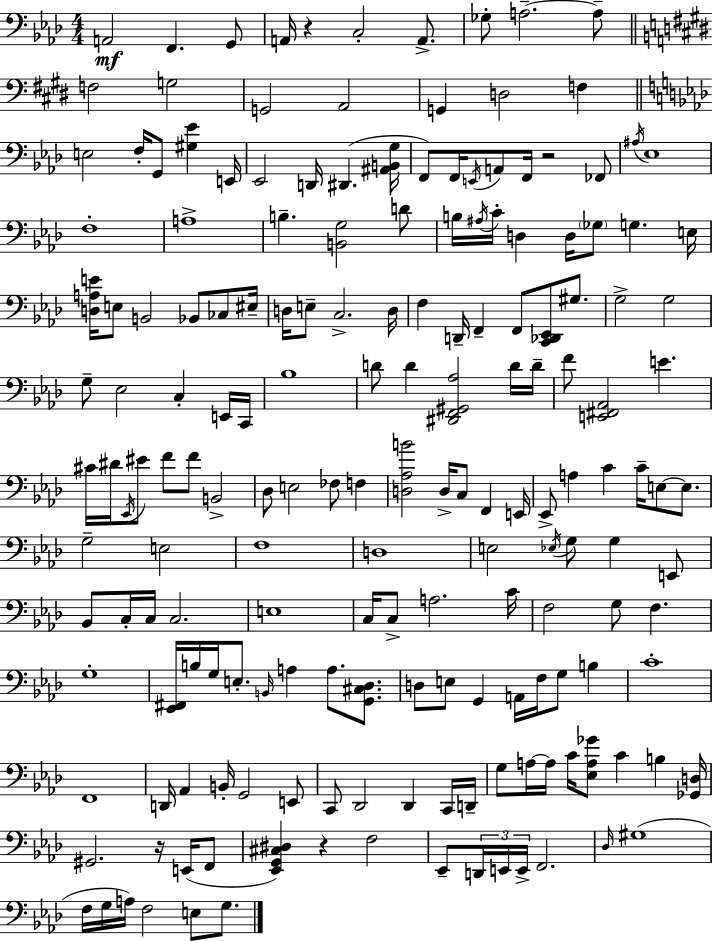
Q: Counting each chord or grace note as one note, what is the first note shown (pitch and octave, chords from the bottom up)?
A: A2